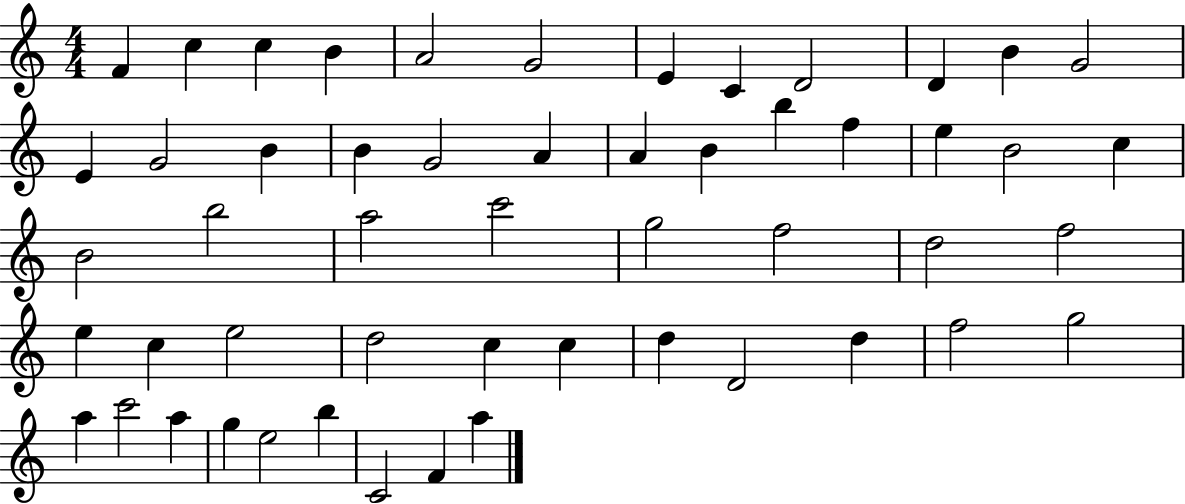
{
  \clef treble
  \numericTimeSignature
  \time 4/4
  \key c \major
  f'4 c''4 c''4 b'4 | a'2 g'2 | e'4 c'4 d'2 | d'4 b'4 g'2 | \break e'4 g'2 b'4 | b'4 g'2 a'4 | a'4 b'4 b''4 f''4 | e''4 b'2 c''4 | \break b'2 b''2 | a''2 c'''2 | g''2 f''2 | d''2 f''2 | \break e''4 c''4 e''2 | d''2 c''4 c''4 | d''4 d'2 d''4 | f''2 g''2 | \break a''4 c'''2 a''4 | g''4 e''2 b''4 | c'2 f'4 a''4 | \bar "|."
}